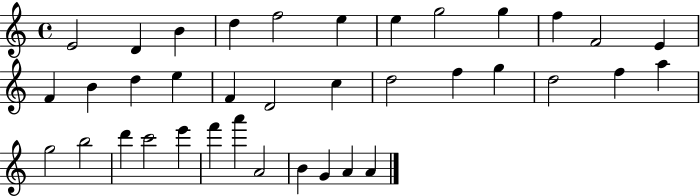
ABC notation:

X:1
T:
M:C
L:1/8
K:C
E4 D2 B2 | d2 f4 e2 | e2 g4 g2 | f2 F4 E2 |
F2 B2 d2 e2 | F2 D4 c2 | d4 f2 g2 | d4 f2 a2 |
g4 b4 | d'2 c'4 e'2 | f'2 a'2 A4 | B2 G2 A2 A2 |]